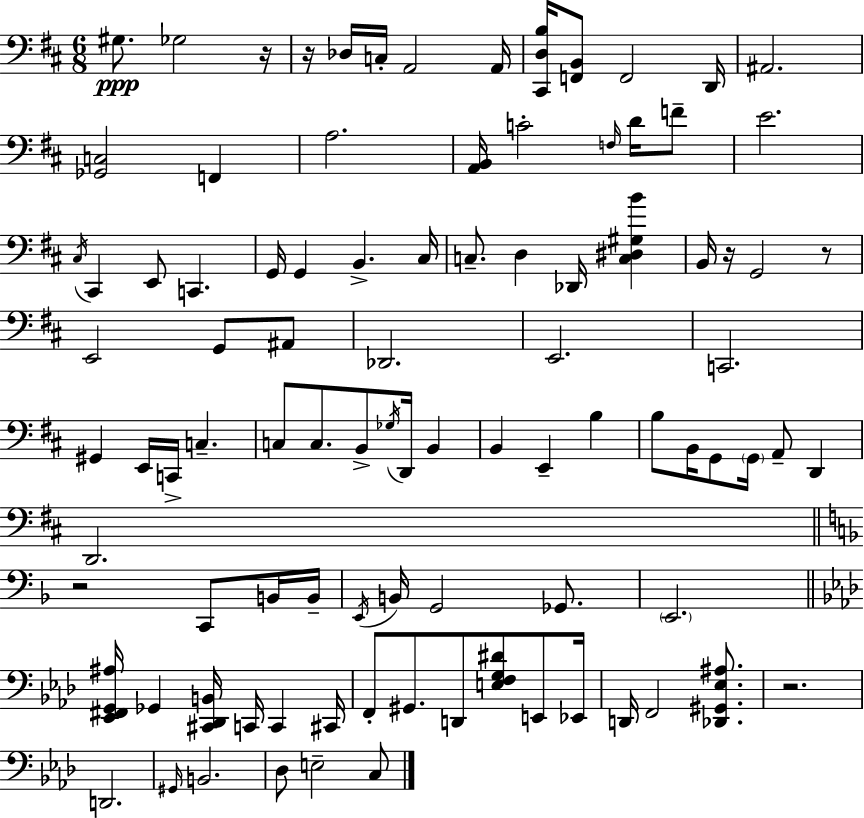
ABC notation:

X:1
T:
M:6/8
L:1/8
K:D clef=bass
!ppp!^G,3/2 _G,4 z/2 | z/2 _D,/2 .=C,/2 A,,4 A,,/2 | [C,,D,B,]/2 [=F,,B,,] =F,,4 D,,/2 | ^A,,6 |
[_G,,=C,]4 =F,,2 | A,6 | [A,,B,,]/2 .=C4 {=F,/2} D/2 !tenuto!=F | E6 |
{/C,/2} C,,2 E,, =C,,3 | G,,/2 G,,2 !accent!B,,3 C,/2 | !tenuto!=C,3/2 D,2 _D,,/2 [=C,^D,^G,B]2 | B,,/2 z/2 G,,4 z |
E,,4 G,, ^A,, | _D,,6 | E,,6 | =C,,6 |
^G,,2 E,,/2 !accent!=C,,/2 !tenuto!=C,3 | =C, =C,3/2 !accent!B,, {/_G,/2} D,,/2 B,,2 | B,,2 !tenuto!E,,2 B,2 | B, B,,/2 G,, G,,/2 !tenuto!A,, D,,2 |
D,,6 ||
K:Dm clef=bass
z4 C,, =B,,/2 !tenuto!=B,,/2 | {/E,,/2} =B,,/2 G,,4 _G,,3/2 | E,,6 ||
K:Fm clef=bass
[E,,^F,,G,,^A,]/2 _G,,2 [^C,,D,,=B,,]/2 =C,,/2 =C,,2 ^C,,/2 | .F,, ^G,,3/2 =D,, [=E,F,=G,^D] =E,, _E,,/2 | =D,,/2 F,,4 [_D,,^G,,E,^A,]3/2 | z6 |
=D,,6 | {^G,,/2} =B,,6 | D, !tenuto!=E,4 C, |]